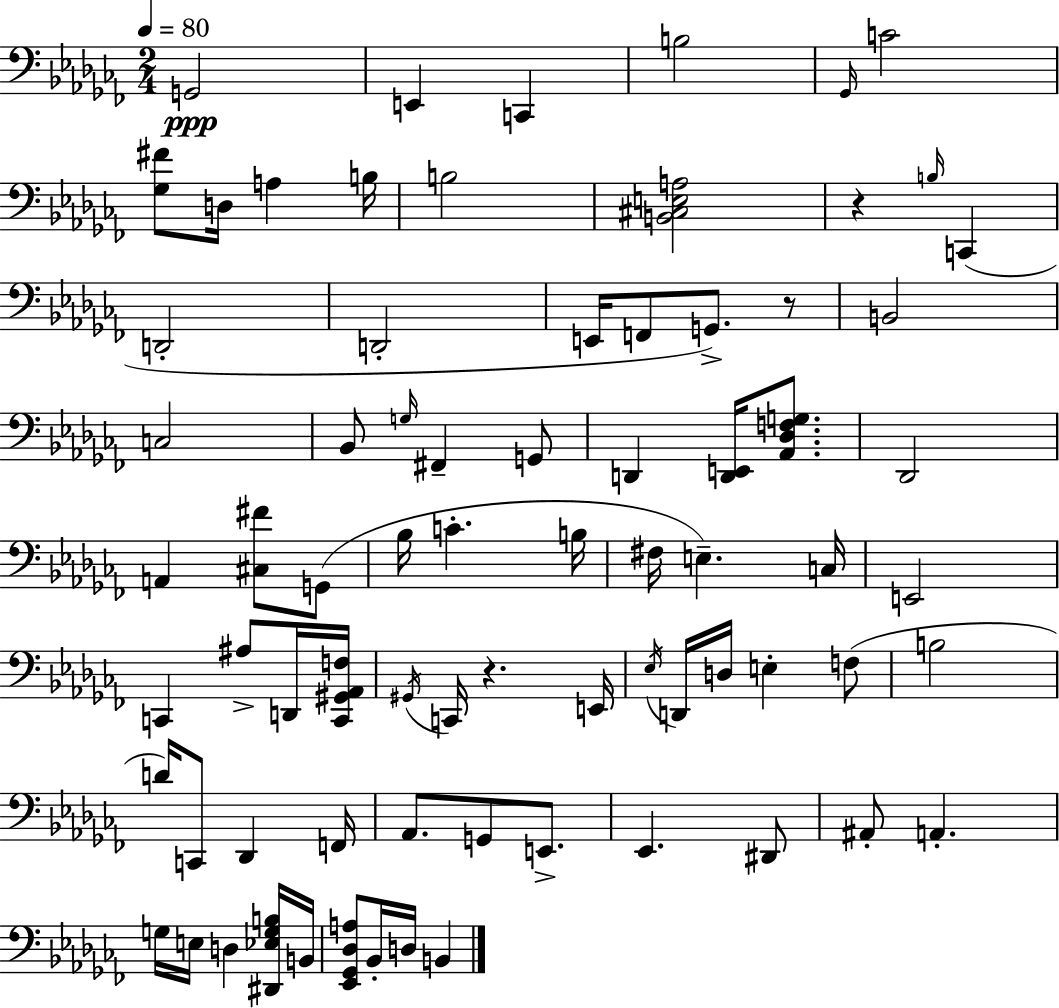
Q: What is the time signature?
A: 2/4